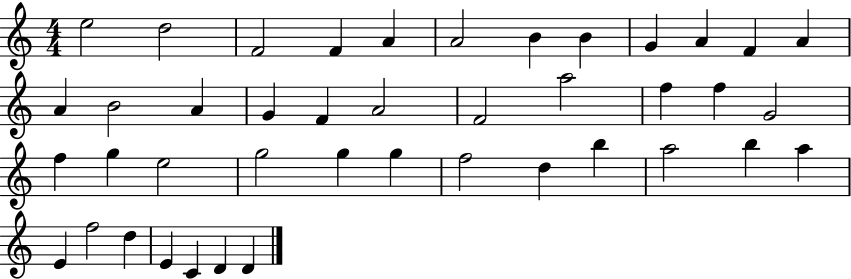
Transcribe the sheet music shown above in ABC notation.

X:1
T:
M:4/4
L:1/8
K:C
e4 d4 | F4 F2 A2 | A4 B2 B2 | G2 A2 F2 A2 |
A2 B4 A2 | G2 F2 A4 | F4 a4 | f2 f2 G4 |
f2 g2 e4 | g4 g2 g2 | f4 d2 b2 | a4 b2 a2 |
E2 f4 d2 | E2 C2 D2 D2 |]